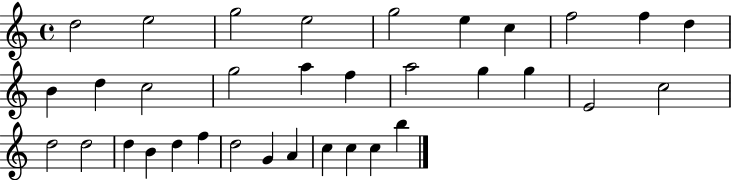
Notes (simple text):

D5/h E5/h G5/h E5/h G5/h E5/q C5/q F5/h F5/q D5/q B4/q D5/q C5/h G5/h A5/q F5/q A5/h G5/q G5/q E4/h C5/h D5/h D5/h D5/q B4/q D5/q F5/q D5/h G4/q A4/q C5/q C5/q C5/q B5/q